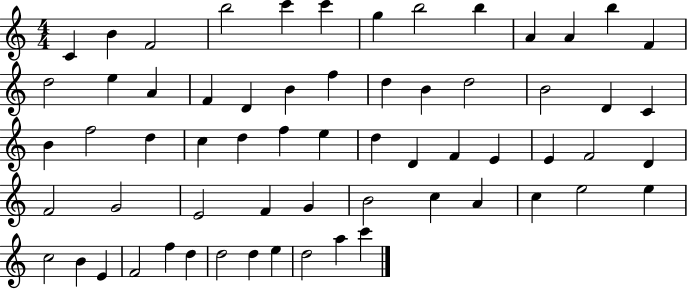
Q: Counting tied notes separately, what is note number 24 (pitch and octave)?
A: B4